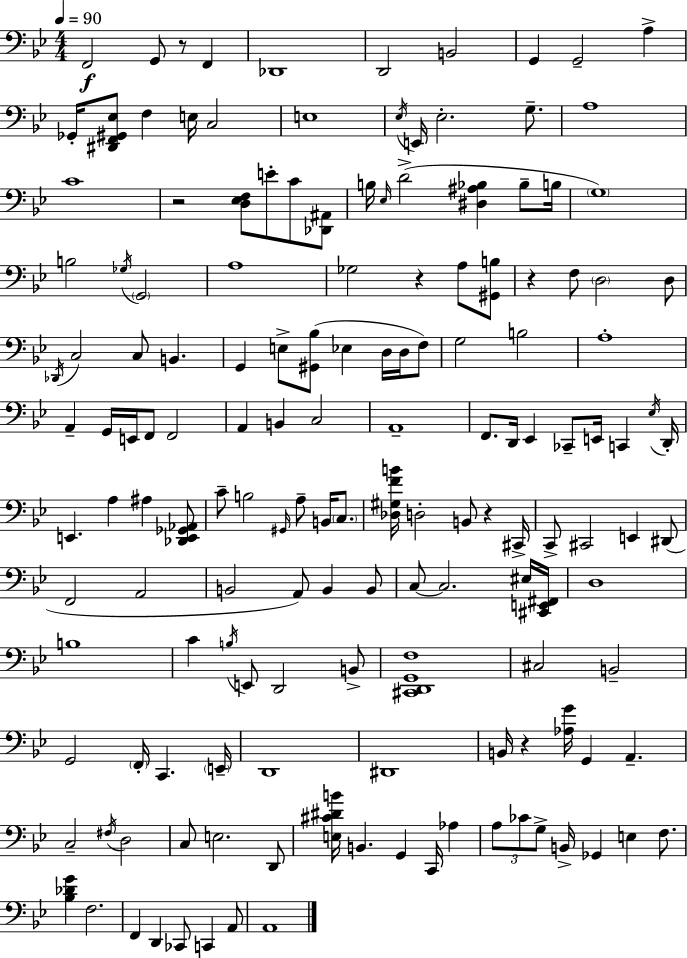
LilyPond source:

{
  \clef bass
  \numericTimeSignature
  \time 4/4
  \key bes \major
  \tempo 4 = 90
  f,2\f g,8 r8 f,4 | des,1 | d,2 b,2 | g,4 g,2-- a4-> | \break ges,16-. <dis, f, gis, ees>8 f4 e16 c2 | e1 | \acciaccatura { ees16 } e,16 ees2.-. g8.-- | a1 | \break c'1 | r2 <d ees f>8 e'8-. c'8 <des, ais,>8 | b16 \grace { ees16 } d'2->( <dis ais bes>4 bes8-- b16 | \parenthesize g1) | \break b2 \acciaccatura { ges16 } \parenthesize g,2 | a1 | ges2 r4 a8 <gis, b>8 | r4 f8 \parenthesize d2 d8 | \break \acciaccatura { des,16 } c2 c8 b,4. | g,4 e8-> <gis, bes>8( ees4 d16 d16 f8) | g2 b2 | a1-. | \break a,4-- g,16 e,16 f,8 f,2 | a,4 b,4 c2 | a,1-- | f,8. d,16 ees,4 ces,8-- e,16 c,4 \acciaccatura { ees16 } d,16-. | \break e,4. a4 ais4 <des, e, ges, aes,>8 | c'8-- b2 \grace { gis,16 } a8-- b,16 \parenthesize c8. | <des gis f' b'>16 d2-. b,8 r4 cis,16-> | c,8-> cis,2 e,4 dis,8( | \break f,2 a,2 | b,2 a,8) b,4 b,8 | c8~ c2. eis16 <cis, e, fis,>16 | d1 | \break b1 | c'4 \acciaccatura { b16 } e,8 d,2 b,8-> | <cis, d, g, f>1 | cis2 b,2-- | \break g,2 \parenthesize f,16-. c,4. \parenthesize e,16-- | d,1 | dis,1 | b,16 r4 <aes g'>16 g,4 a,4.-- | \break c2-- \acciaccatura { fis16 } d2 | c8 e2. d,8 | <e cis' dis' b'>16 b,4. g,4 c,16 aes4 | \tuplet 3/2 { a8 ces'8 g8-> } b,16-> ges,4 e4 f8. | \break <bes des' g'>4 f2. | f,4 d,4 ces,8 c,4 a,8 | a,1 | \bar "|."
}